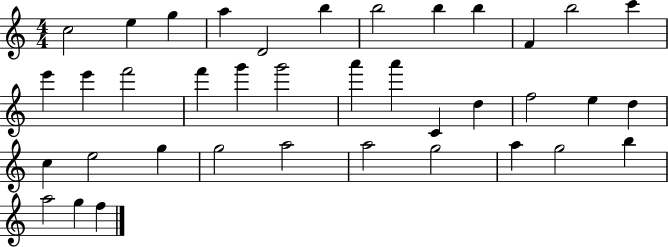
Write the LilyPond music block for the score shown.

{
  \clef treble
  \numericTimeSignature
  \time 4/4
  \key c \major
  c''2 e''4 g''4 | a''4 d'2 b''4 | b''2 b''4 b''4 | f'4 b''2 c'''4 | \break e'''4 e'''4 f'''2 | f'''4 g'''4 g'''2 | a'''4 a'''4 c'4 d''4 | f''2 e''4 d''4 | \break c''4 e''2 g''4 | g''2 a''2 | a''2 g''2 | a''4 g''2 b''4 | \break a''2 g''4 f''4 | \bar "|."
}